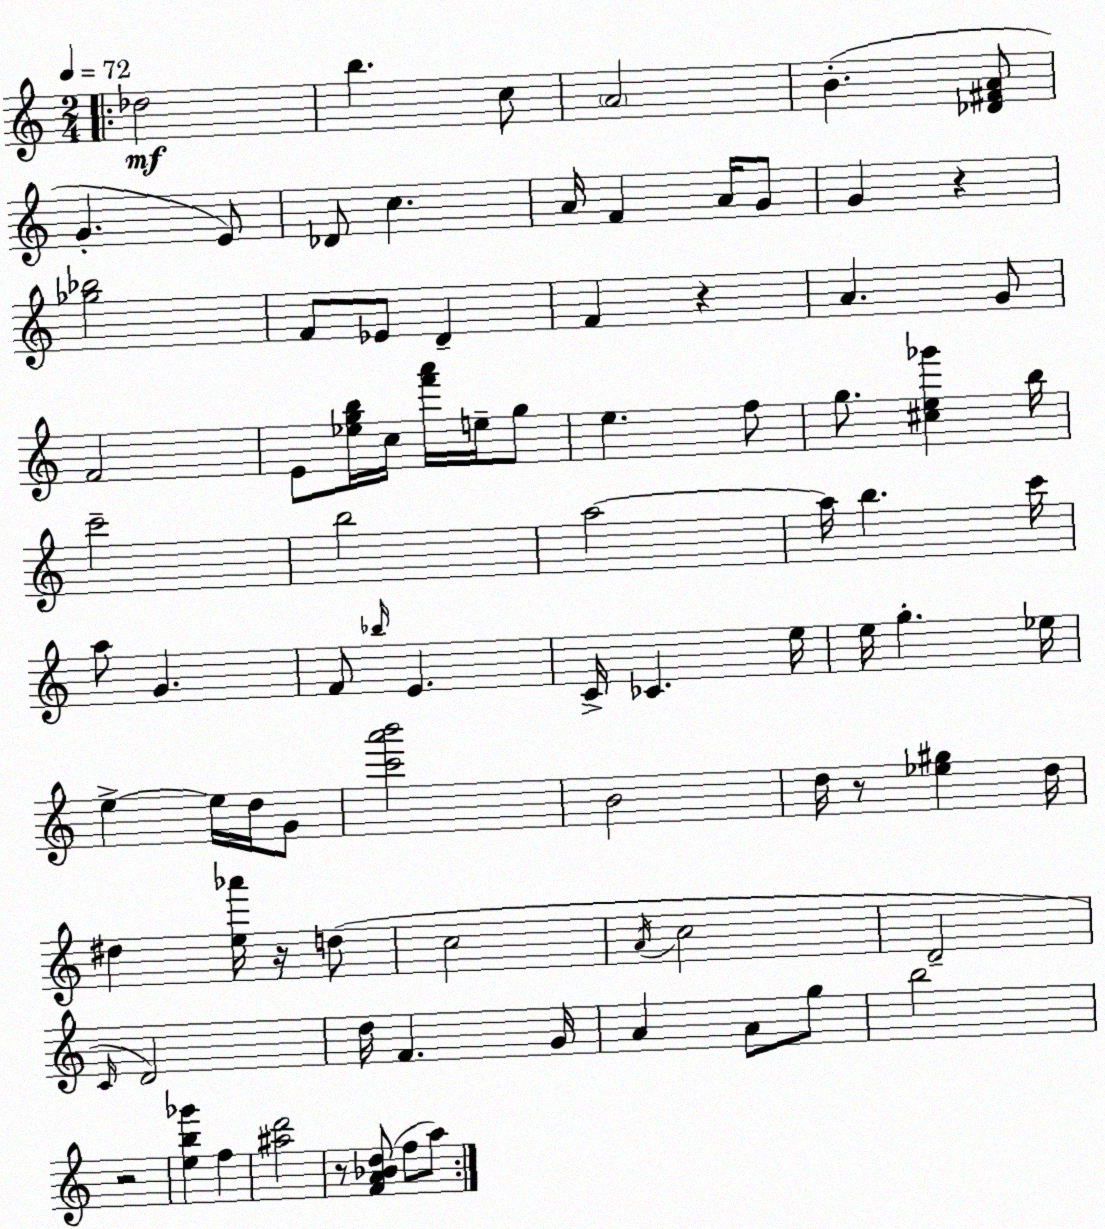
X:1
T:
M:2/4
L:1/8
Q:1/4=72
K:C
|: !mf!_d4 | b3 c | A4 | (.B3 [_D^FA] |
.G3 E) | _D c3 | A/2 F2 A/2 G | G2 z2 |
[_g_b]4 | F _E !tenuto!D2 | F2 z2 | A3 G |
F4 | E [_egb]/2 c/2 [f'a']/2 !tenuto!=e/2 g | e3 f | g3/2 [^ce_g']2 b/2 |
!tenuto!c'4 | b4 | a4- | a/2 b3 c'/2 |
a G3 | F {_b/2} E3 | !accent!C/2 _C3 e/2 | e/2 .g3 _e/2 |
!accent!e2- e/2 d/2 G | [c'a'b']4 | B4 | d/2 z [_e^g]2 d/2 |
^d2 [e_a']/2 z/2 (=d | c4 | {/A/2} c4 | !tenuto!D4 |
{C/2} D4) | d/2 F3 G/2 | A2 A g | b4 |
z4 | [eb_g']2 f2 | [^ad']4 | z ([FA_Bd] f a) :|